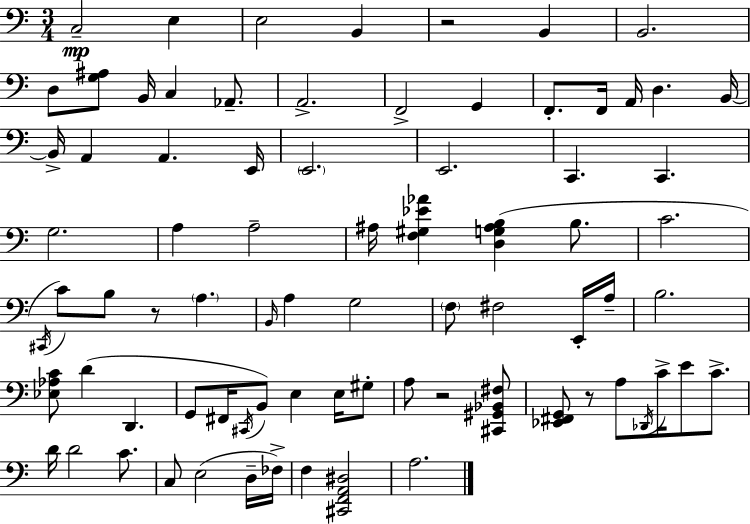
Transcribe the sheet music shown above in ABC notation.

X:1
T:
M:3/4
L:1/8
K:Am clef=bass
!mp!!tenuto!C,4 E,2 | E,4 B,,2 | z4 B,,2 | B,,6 |
D, [G,^A,] B,,/2 C,2 !tenuto!_A,,3/2 | !accent!A,,6 | !accent!F,,4 G,,2 | .F,,3/2 F,,/2 A,,/2 D,3 B,,/2- |
!accent!B,,/2 A,,2 A,,3 E,,/2 | E,,6 | E,,6 | C,,3 C,,3 |
G,6 | A,2 !tenuto!A,4 | ^A,/2 [F,^G,_E_A]2 ([D,=G,^A,B,]2 B,3/2 | C6 |
{/^C,,/2} =C) B, z A,3 | {B,,/2} A,2 G,4 | F, ^F,4 .E,,/2 !tenuto!A,/2 | B,6 |
[_E,_A,C] (D2 D,,3 | G,, ^F,,/2 {/^C,,/2} B,,) E,2 E,/2 .^G, | A, z4 [^C,,^G,,_B,,^F,] | [_E,,^F,,G,,] z A, {/_D,,/2} !accent!C/2 =E !accent!C3/2 |
D/2 D4 C3/2 | C, (E,4 !tenuto!D,/2 !accent!_F,/2) | F,2 [^C,,F,,A,,^D,]4 | A,6 |]